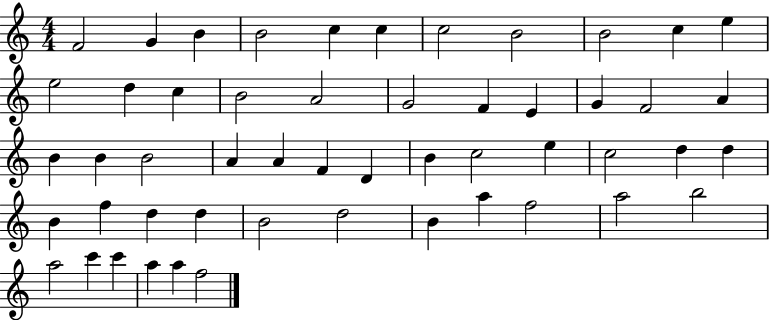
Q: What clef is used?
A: treble